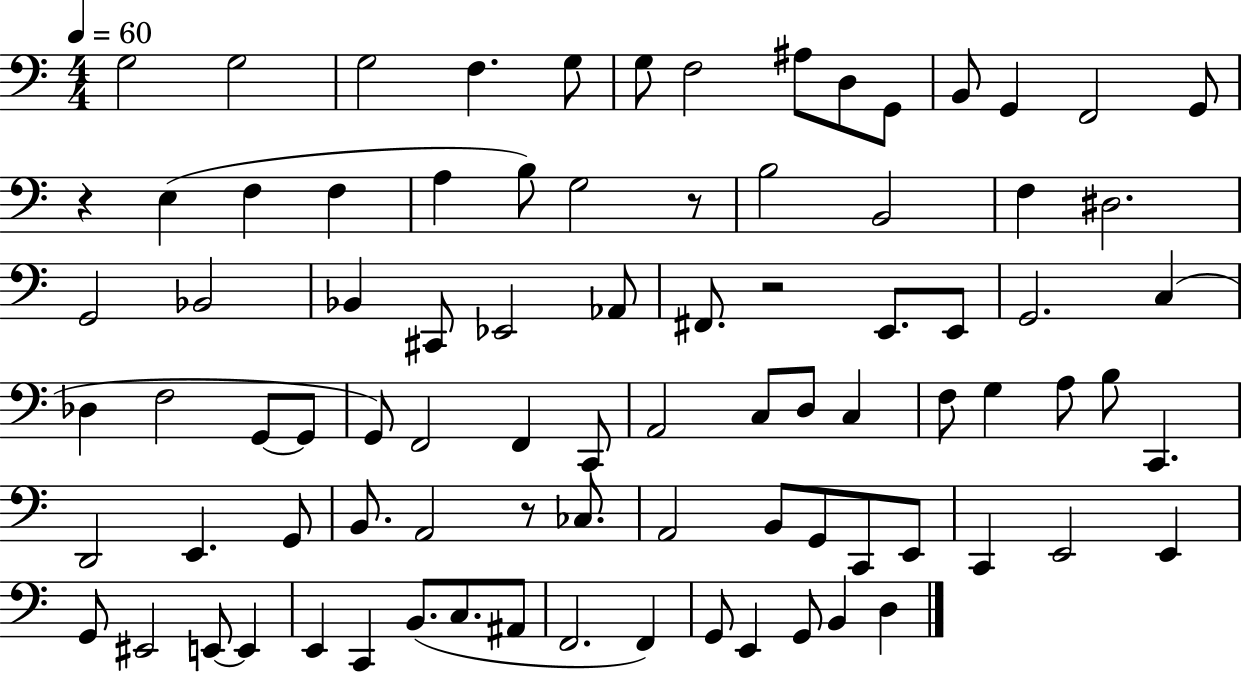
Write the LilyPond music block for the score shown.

{
  \clef bass
  \numericTimeSignature
  \time 4/4
  \key c \major
  \tempo 4 = 60
  g2 g2 | g2 f4. g8 | g8 f2 ais8 d8 g,8 | b,8 g,4 f,2 g,8 | \break r4 e4( f4 f4 | a4 b8) g2 r8 | b2 b,2 | f4 dis2. | \break g,2 bes,2 | bes,4 cis,8 ees,2 aes,8 | fis,8. r2 e,8. e,8 | g,2. c4( | \break des4 f2 g,8~ g,8 | g,8) f,2 f,4 c,8 | a,2 c8 d8 c4 | f8 g4 a8 b8 c,4. | \break d,2 e,4. g,8 | b,8. a,2 r8 ces8. | a,2 b,8 g,8 c,8 e,8 | c,4 e,2 e,4 | \break g,8 eis,2 e,8~ e,4 | e,4 c,4 b,8.( c8. ais,8 | f,2. f,4) | g,8 e,4 g,8 b,4 d4 | \break \bar "|."
}